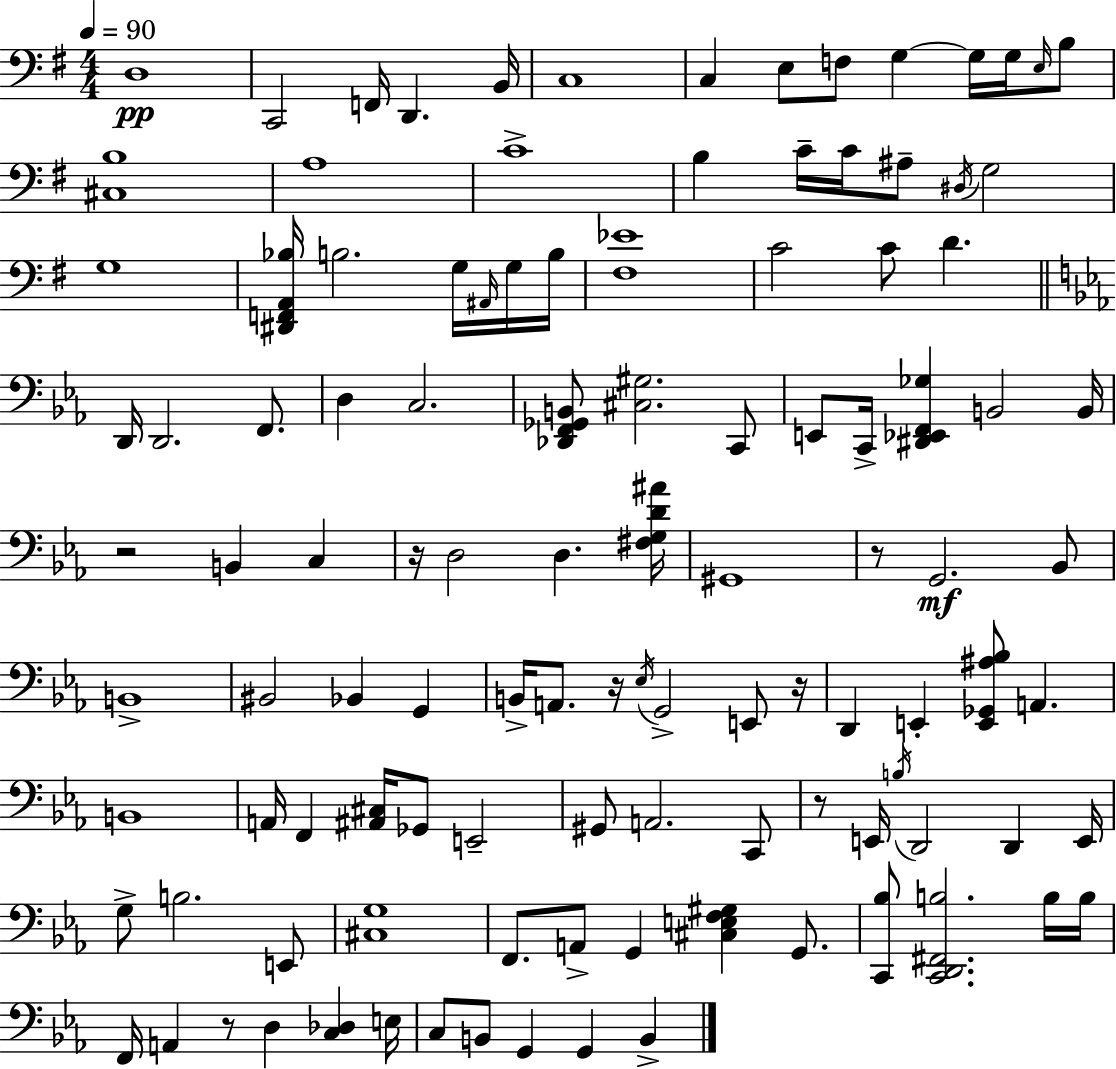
X:1
T:
M:4/4
L:1/8
Q:1/4=90
K:Em clef=bass
!pp!D,8 | C,,4 =F,,/2 D,,3 B,,/2 | C,8 | C,2 E, =F, G,2- G,/2 G,/2 {E,/2} B, |
[^C,B,]8 | A,8 | !accent!C8 | B,2 !tenuto!C/2 C/2 !tenuto!^A, {/^D,/2} G,4 |
G,8 | [^D,,=F,,A,,_B,]/2 =B,6 G,/2 {^A,,/2} G,/2 =B,/2 | [F,_E]8 | C4 C D3 ||
K:Eb clef=bass
D,,/2 D,,6 F,,3/2 | D,2 C,6 | [_D,,F,,_G,,=B,,] [^C,^G,]6 =C,, | =E,, !accent!C,,/2 [^D,,_E,,F,,_G,]2 =B,,4 =B,,/2 |
z4 =B,,2 C,2 | z/2 D,4 D,3 [^F,G,D^A]/2 | ^G,,8 | z !mf!G,,6 B,, |
!accent!=B,,8 | ^B,,4 _B,,2 G,,2 | !accent!=B,,/2 =A,,3/2 z/2 {/E,/2} !accent!G,,4 =E,, z/2 | D,,2 .=E,,2 [=E,,_G,,^A,B,] =A,,3 |
=B,,8 | =A,,/2 F,,2 [^A,,^C,]/2 _G,, !tenuto!=E,,4 | ^G,, =A,,6 C,, | z =E,,/2 {/=B,/2} D,,4 D,,2 =E,,/2 |
!accent!G, =B,6 =E,, | [^C,G,]8 | F,,3/2 !accent!=A,, G,,2 [^C,=E,F,^G,]2 =G,,3/2 | [C,,B,] [C,,D,,^F,,=B,]6 =B,/2 =B,/2 |
F,,/2 =A,,2 z D,2 [C,_D,]2 =E,/2 | C, =B,, G,,2 G,,2 !accent!=B,,2 |]